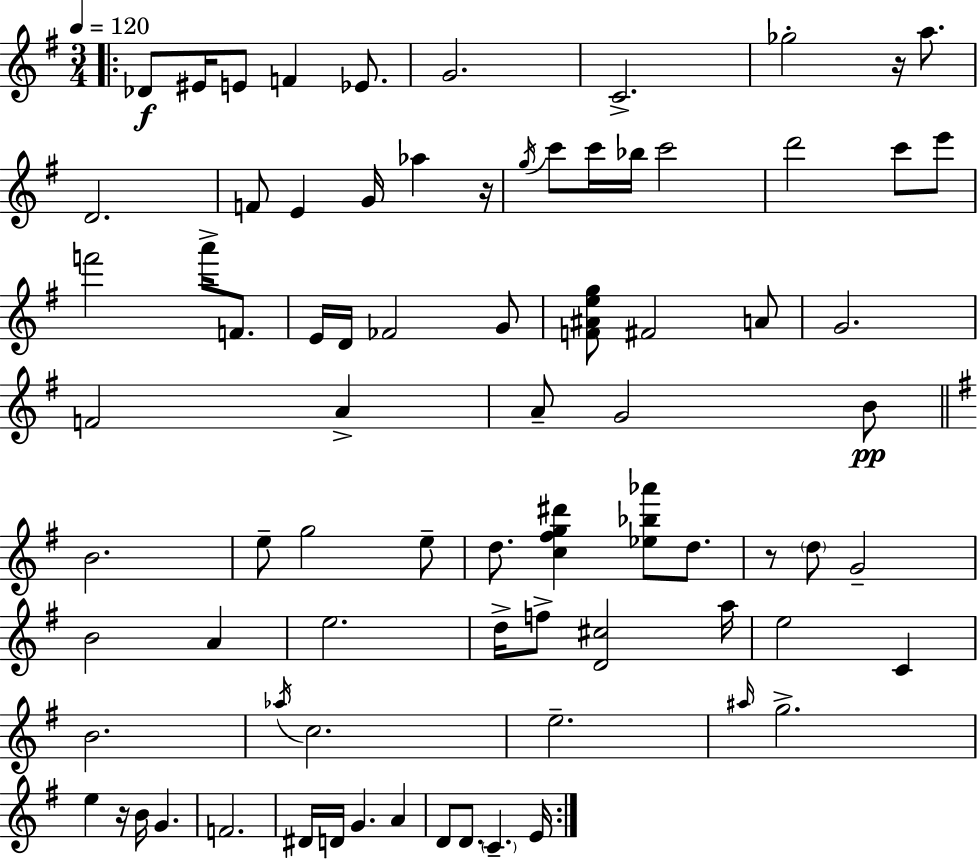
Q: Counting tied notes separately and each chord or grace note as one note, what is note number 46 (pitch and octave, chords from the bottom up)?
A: D5